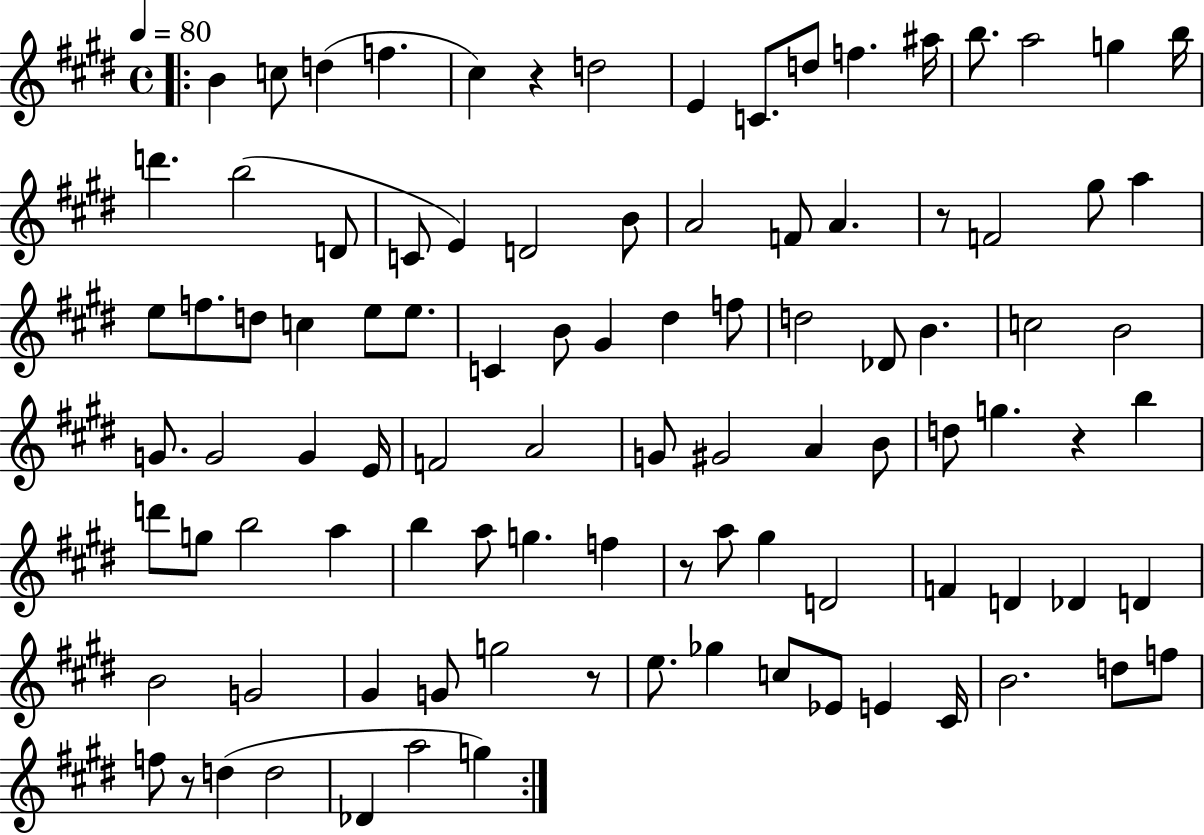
X:1
T:
M:C
L:1/8
Q:1/4=80
K:E
|: B2 =c (=d2 =f3 | c2) z2 =d4 | E2 =C3/2 =d =f3 ^a/2 | b3/2 a4 =g2 b/2 |
=d'3 (b4 =D | =C E2) =D4 B | A4 =F A3 | z =F4 g a2 |
e =f3/2 =d =c2 e e3/2 | =C2 B G2 d2 =f | =d4 _D B3 | =c4 B4 |
=G3/2 =G4 =G2 E/2 | =F4 A4 | =G ^G4 A2 B | =d =g3 z2 b2 |
=d' =g b4 a2 | b2 a =g3 =f2 | z a g2 =D4 | =F2 =D2 _D2 =D2 |
B4 =G4 | G2 =G =g4 z | e3/2 _g2 =c _E =E2 ^C/2 | B6 =d =f |
=f z (=d2 =d4 | _D2 a4 =g2) :|